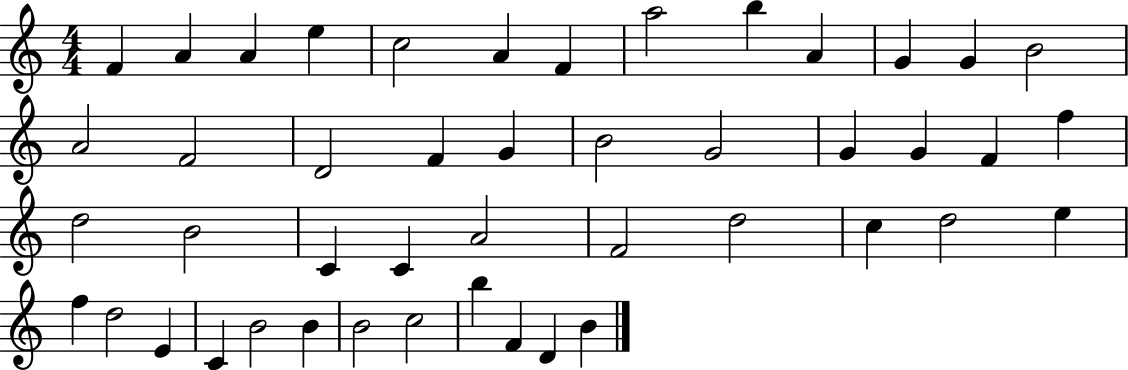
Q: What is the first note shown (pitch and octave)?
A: F4